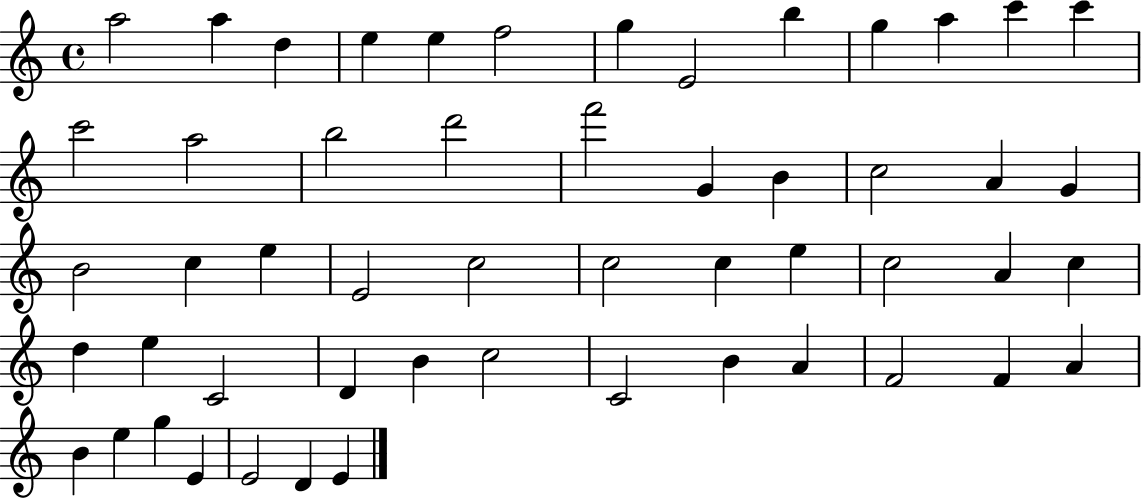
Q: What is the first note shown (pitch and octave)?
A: A5